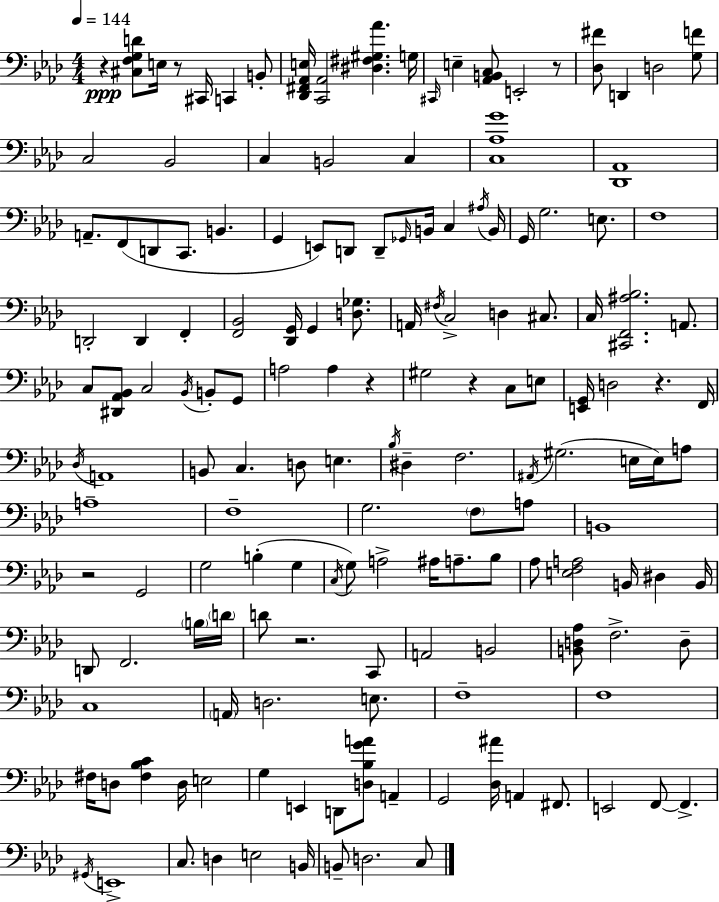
{
  \clef bass
  \numericTimeSignature
  \time 4/4
  \key aes \major
  \tempo 4 = 144
  r4\ppp <cis f g d'>8 e16 r8 cis,16 c,4 b,8-. | <des, fis, aes, e>16 <c, aes,>2 <dis fis gis aes'>4. g16 | \grace { cis,16 } e4-- <aes, b, c>8 e,2-. r8 | <des fis'>8 d,4 d2 <g f'>8 | \break c2 bes,2 | c4 b,2 c4 | <c aes g'>1 | <des, aes,>1 | \break a,8.-- f,8( d,8 c,8. b,4. | g,4 e,8) d,8 d,8-- \grace { ges,16 } b,16 c4 \acciaccatura { ais16 } b,16 | g,16 g2. e8. | f1 | \break d,2-. d,4 f,4-. | <f, bes,>2 <des, g,>16 g,4 <d ges>8. | a,16 \acciaccatura { fis16 } c2-> d4 cis8. | c16 <cis, f, ais bes>2. a,8. | \break c8 <dis, aes, bes,>8 c2 \acciaccatura { bes,16 } b,8-. g,8 | a2 a4 r4 | gis2 r4 c8 e8 | <e, g,>16 d2 r4. f,16 | \break \acciaccatura { des16 } a,1 | b,8 c4. d8 e4. | \acciaccatura { bes16 } dis4-- f2. | \acciaccatura { ais,16 }( gis2. e16 e16) a8 | \break a1-- | f1-- | g2. \parenthesize f8 a8 | b,1 | \break r2 g,2 | g2 b4-.( g4 | \acciaccatura { c16 }) g8 a2-> ais16 a8.-- bes8 | aes8 <e f a>2 b,16 dis4 b,16 | \break d,8 f,2. \parenthesize b16 \parenthesize d'16 | d'8 r2. c,8 | a,2 b,2 | <b, d aes>8 f2.-> d8-- | \break c1 | \parenthesize a,16 d2. e8. | f1-- | f1 | \break fis16 d8 <fis bes c'>4 d16 e2 | g4 e,4 d,8 <d bes g' a'>8 a,4-- | g,2 <des ais'>16 a,4 fis,8. | e,2 f,8~ f,4.-> | \break \acciaccatura { gis,16 } e,1-> | c8. d4 e2 b,16 | b,8-- d2. c8 | \bar "|."
}